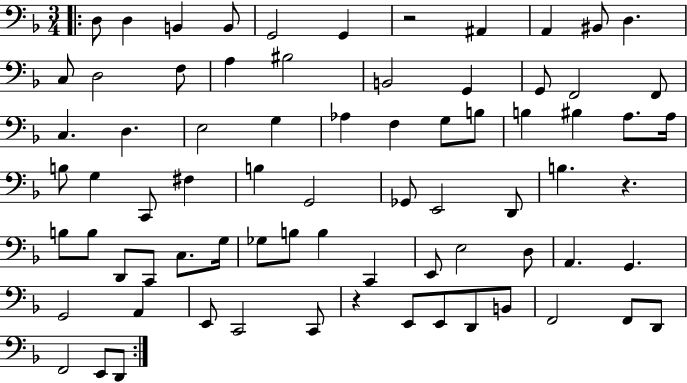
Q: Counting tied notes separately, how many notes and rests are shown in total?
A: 75